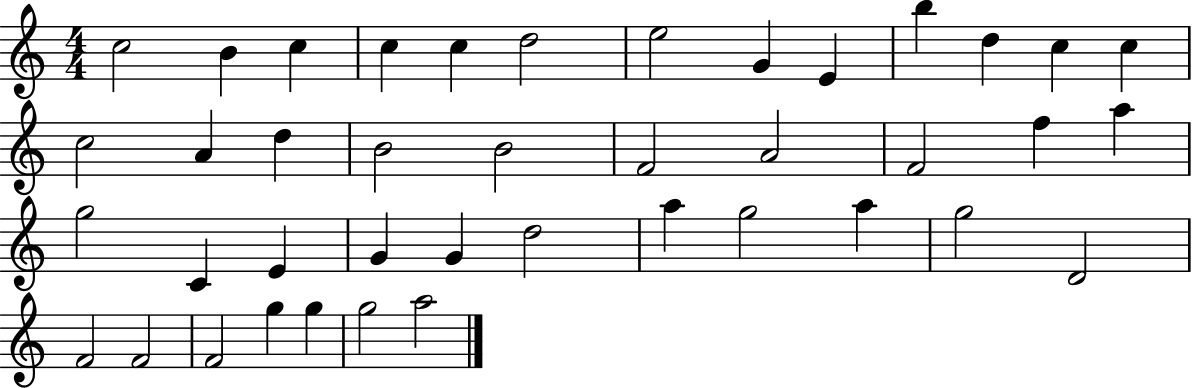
{
  \clef treble
  \numericTimeSignature
  \time 4/4
  \key c \major
  c''2 b'4 c''4 | c''4 c''4 d''2 | e''2 g'4 e'4 | b''4 d''4 c''4 c''4 | \break c''2 a'4 d''4 | b'2 b'2 | f'2 a'2 | f'2 f''4 a''4 | \break g''2 c'4 e'4 | g'4 g'4 d''2 | a''4 g''2 a''4 | g''2 d'2 | \break f'2 f'2 | f'2 g''4 g''4 | g''2 a''2 | \bar "|."
}